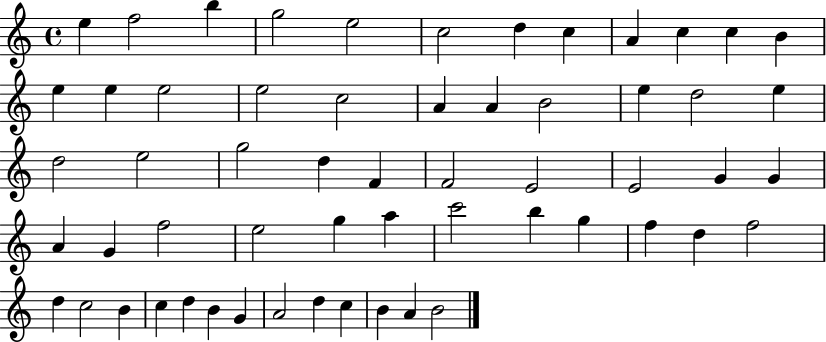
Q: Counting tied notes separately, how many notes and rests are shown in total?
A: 58